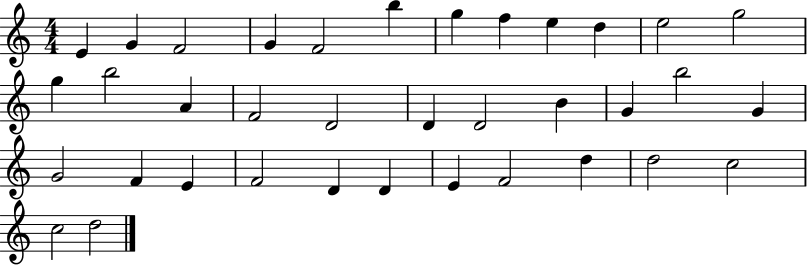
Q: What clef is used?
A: treble